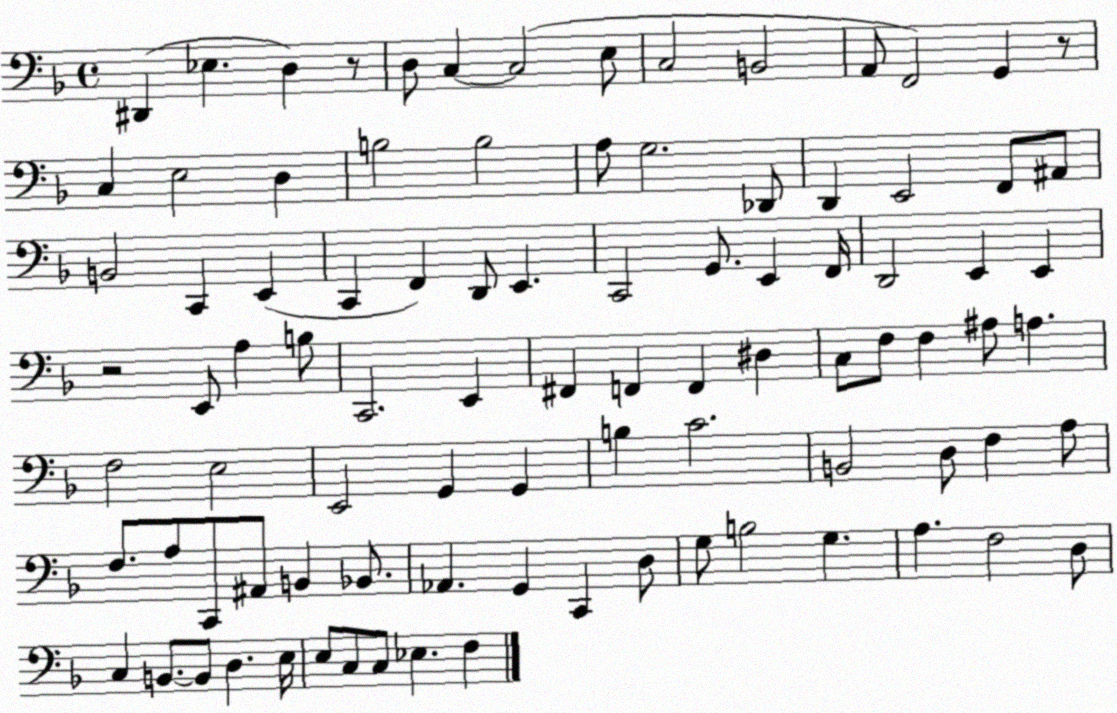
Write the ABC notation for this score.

X:1
T:
M:C
L:1/8
K:F clef=bass
(^D,,2 _E,3 =D,2) z | D, C,2- (C,4 E, | C,4 =B,,4 | A,, F,,4) G,,2 z |
C,2 E,4 D,2 | =B,4 =B,4 | A, G,6 _D,, | D,,2 E,,4 F,, ^A,, |
=B,,4 C,,2 (E,,2 | C,,2 F,,2) D,, E,,3 | C,,4 G,,3/2 E,,2 F,,/2 | D,,4 E,,2 E,,2 |
z4 E,, A,2 =B, | C,,6 E,,2 | ^F,,2 =F,,2 =F,,2 ^D,2 | C, F, F,2 ^A, =A,3 |
F,4 E,4 | E,,4 G,,2 G,,2 | =B,2 C6 | =B,,4 D, F,2 A, |
F,3/2 A, C,, ^A,, =B,,2 _B,,3/2 | _A,,3 G,,2 C,,2 D, | G, =B,4 G,3 | A,3 F,4 D, |
C,2 =B,,3/2- =B,, D,3 E,/2 | E, C, C, _E,3 F,2 |]